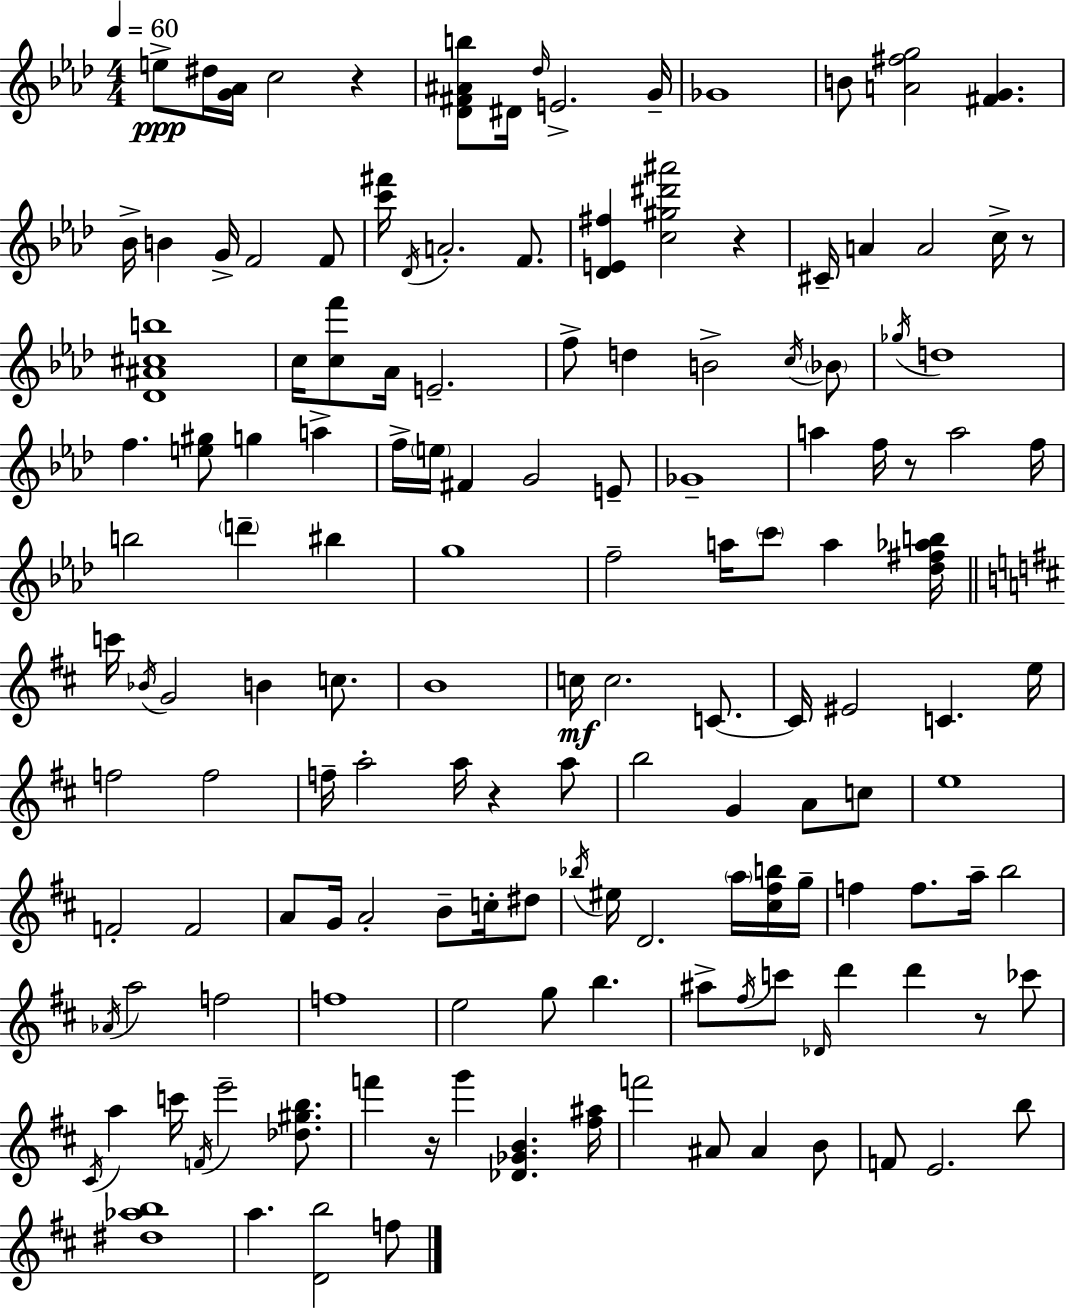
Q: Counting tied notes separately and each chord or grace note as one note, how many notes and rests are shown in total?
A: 147